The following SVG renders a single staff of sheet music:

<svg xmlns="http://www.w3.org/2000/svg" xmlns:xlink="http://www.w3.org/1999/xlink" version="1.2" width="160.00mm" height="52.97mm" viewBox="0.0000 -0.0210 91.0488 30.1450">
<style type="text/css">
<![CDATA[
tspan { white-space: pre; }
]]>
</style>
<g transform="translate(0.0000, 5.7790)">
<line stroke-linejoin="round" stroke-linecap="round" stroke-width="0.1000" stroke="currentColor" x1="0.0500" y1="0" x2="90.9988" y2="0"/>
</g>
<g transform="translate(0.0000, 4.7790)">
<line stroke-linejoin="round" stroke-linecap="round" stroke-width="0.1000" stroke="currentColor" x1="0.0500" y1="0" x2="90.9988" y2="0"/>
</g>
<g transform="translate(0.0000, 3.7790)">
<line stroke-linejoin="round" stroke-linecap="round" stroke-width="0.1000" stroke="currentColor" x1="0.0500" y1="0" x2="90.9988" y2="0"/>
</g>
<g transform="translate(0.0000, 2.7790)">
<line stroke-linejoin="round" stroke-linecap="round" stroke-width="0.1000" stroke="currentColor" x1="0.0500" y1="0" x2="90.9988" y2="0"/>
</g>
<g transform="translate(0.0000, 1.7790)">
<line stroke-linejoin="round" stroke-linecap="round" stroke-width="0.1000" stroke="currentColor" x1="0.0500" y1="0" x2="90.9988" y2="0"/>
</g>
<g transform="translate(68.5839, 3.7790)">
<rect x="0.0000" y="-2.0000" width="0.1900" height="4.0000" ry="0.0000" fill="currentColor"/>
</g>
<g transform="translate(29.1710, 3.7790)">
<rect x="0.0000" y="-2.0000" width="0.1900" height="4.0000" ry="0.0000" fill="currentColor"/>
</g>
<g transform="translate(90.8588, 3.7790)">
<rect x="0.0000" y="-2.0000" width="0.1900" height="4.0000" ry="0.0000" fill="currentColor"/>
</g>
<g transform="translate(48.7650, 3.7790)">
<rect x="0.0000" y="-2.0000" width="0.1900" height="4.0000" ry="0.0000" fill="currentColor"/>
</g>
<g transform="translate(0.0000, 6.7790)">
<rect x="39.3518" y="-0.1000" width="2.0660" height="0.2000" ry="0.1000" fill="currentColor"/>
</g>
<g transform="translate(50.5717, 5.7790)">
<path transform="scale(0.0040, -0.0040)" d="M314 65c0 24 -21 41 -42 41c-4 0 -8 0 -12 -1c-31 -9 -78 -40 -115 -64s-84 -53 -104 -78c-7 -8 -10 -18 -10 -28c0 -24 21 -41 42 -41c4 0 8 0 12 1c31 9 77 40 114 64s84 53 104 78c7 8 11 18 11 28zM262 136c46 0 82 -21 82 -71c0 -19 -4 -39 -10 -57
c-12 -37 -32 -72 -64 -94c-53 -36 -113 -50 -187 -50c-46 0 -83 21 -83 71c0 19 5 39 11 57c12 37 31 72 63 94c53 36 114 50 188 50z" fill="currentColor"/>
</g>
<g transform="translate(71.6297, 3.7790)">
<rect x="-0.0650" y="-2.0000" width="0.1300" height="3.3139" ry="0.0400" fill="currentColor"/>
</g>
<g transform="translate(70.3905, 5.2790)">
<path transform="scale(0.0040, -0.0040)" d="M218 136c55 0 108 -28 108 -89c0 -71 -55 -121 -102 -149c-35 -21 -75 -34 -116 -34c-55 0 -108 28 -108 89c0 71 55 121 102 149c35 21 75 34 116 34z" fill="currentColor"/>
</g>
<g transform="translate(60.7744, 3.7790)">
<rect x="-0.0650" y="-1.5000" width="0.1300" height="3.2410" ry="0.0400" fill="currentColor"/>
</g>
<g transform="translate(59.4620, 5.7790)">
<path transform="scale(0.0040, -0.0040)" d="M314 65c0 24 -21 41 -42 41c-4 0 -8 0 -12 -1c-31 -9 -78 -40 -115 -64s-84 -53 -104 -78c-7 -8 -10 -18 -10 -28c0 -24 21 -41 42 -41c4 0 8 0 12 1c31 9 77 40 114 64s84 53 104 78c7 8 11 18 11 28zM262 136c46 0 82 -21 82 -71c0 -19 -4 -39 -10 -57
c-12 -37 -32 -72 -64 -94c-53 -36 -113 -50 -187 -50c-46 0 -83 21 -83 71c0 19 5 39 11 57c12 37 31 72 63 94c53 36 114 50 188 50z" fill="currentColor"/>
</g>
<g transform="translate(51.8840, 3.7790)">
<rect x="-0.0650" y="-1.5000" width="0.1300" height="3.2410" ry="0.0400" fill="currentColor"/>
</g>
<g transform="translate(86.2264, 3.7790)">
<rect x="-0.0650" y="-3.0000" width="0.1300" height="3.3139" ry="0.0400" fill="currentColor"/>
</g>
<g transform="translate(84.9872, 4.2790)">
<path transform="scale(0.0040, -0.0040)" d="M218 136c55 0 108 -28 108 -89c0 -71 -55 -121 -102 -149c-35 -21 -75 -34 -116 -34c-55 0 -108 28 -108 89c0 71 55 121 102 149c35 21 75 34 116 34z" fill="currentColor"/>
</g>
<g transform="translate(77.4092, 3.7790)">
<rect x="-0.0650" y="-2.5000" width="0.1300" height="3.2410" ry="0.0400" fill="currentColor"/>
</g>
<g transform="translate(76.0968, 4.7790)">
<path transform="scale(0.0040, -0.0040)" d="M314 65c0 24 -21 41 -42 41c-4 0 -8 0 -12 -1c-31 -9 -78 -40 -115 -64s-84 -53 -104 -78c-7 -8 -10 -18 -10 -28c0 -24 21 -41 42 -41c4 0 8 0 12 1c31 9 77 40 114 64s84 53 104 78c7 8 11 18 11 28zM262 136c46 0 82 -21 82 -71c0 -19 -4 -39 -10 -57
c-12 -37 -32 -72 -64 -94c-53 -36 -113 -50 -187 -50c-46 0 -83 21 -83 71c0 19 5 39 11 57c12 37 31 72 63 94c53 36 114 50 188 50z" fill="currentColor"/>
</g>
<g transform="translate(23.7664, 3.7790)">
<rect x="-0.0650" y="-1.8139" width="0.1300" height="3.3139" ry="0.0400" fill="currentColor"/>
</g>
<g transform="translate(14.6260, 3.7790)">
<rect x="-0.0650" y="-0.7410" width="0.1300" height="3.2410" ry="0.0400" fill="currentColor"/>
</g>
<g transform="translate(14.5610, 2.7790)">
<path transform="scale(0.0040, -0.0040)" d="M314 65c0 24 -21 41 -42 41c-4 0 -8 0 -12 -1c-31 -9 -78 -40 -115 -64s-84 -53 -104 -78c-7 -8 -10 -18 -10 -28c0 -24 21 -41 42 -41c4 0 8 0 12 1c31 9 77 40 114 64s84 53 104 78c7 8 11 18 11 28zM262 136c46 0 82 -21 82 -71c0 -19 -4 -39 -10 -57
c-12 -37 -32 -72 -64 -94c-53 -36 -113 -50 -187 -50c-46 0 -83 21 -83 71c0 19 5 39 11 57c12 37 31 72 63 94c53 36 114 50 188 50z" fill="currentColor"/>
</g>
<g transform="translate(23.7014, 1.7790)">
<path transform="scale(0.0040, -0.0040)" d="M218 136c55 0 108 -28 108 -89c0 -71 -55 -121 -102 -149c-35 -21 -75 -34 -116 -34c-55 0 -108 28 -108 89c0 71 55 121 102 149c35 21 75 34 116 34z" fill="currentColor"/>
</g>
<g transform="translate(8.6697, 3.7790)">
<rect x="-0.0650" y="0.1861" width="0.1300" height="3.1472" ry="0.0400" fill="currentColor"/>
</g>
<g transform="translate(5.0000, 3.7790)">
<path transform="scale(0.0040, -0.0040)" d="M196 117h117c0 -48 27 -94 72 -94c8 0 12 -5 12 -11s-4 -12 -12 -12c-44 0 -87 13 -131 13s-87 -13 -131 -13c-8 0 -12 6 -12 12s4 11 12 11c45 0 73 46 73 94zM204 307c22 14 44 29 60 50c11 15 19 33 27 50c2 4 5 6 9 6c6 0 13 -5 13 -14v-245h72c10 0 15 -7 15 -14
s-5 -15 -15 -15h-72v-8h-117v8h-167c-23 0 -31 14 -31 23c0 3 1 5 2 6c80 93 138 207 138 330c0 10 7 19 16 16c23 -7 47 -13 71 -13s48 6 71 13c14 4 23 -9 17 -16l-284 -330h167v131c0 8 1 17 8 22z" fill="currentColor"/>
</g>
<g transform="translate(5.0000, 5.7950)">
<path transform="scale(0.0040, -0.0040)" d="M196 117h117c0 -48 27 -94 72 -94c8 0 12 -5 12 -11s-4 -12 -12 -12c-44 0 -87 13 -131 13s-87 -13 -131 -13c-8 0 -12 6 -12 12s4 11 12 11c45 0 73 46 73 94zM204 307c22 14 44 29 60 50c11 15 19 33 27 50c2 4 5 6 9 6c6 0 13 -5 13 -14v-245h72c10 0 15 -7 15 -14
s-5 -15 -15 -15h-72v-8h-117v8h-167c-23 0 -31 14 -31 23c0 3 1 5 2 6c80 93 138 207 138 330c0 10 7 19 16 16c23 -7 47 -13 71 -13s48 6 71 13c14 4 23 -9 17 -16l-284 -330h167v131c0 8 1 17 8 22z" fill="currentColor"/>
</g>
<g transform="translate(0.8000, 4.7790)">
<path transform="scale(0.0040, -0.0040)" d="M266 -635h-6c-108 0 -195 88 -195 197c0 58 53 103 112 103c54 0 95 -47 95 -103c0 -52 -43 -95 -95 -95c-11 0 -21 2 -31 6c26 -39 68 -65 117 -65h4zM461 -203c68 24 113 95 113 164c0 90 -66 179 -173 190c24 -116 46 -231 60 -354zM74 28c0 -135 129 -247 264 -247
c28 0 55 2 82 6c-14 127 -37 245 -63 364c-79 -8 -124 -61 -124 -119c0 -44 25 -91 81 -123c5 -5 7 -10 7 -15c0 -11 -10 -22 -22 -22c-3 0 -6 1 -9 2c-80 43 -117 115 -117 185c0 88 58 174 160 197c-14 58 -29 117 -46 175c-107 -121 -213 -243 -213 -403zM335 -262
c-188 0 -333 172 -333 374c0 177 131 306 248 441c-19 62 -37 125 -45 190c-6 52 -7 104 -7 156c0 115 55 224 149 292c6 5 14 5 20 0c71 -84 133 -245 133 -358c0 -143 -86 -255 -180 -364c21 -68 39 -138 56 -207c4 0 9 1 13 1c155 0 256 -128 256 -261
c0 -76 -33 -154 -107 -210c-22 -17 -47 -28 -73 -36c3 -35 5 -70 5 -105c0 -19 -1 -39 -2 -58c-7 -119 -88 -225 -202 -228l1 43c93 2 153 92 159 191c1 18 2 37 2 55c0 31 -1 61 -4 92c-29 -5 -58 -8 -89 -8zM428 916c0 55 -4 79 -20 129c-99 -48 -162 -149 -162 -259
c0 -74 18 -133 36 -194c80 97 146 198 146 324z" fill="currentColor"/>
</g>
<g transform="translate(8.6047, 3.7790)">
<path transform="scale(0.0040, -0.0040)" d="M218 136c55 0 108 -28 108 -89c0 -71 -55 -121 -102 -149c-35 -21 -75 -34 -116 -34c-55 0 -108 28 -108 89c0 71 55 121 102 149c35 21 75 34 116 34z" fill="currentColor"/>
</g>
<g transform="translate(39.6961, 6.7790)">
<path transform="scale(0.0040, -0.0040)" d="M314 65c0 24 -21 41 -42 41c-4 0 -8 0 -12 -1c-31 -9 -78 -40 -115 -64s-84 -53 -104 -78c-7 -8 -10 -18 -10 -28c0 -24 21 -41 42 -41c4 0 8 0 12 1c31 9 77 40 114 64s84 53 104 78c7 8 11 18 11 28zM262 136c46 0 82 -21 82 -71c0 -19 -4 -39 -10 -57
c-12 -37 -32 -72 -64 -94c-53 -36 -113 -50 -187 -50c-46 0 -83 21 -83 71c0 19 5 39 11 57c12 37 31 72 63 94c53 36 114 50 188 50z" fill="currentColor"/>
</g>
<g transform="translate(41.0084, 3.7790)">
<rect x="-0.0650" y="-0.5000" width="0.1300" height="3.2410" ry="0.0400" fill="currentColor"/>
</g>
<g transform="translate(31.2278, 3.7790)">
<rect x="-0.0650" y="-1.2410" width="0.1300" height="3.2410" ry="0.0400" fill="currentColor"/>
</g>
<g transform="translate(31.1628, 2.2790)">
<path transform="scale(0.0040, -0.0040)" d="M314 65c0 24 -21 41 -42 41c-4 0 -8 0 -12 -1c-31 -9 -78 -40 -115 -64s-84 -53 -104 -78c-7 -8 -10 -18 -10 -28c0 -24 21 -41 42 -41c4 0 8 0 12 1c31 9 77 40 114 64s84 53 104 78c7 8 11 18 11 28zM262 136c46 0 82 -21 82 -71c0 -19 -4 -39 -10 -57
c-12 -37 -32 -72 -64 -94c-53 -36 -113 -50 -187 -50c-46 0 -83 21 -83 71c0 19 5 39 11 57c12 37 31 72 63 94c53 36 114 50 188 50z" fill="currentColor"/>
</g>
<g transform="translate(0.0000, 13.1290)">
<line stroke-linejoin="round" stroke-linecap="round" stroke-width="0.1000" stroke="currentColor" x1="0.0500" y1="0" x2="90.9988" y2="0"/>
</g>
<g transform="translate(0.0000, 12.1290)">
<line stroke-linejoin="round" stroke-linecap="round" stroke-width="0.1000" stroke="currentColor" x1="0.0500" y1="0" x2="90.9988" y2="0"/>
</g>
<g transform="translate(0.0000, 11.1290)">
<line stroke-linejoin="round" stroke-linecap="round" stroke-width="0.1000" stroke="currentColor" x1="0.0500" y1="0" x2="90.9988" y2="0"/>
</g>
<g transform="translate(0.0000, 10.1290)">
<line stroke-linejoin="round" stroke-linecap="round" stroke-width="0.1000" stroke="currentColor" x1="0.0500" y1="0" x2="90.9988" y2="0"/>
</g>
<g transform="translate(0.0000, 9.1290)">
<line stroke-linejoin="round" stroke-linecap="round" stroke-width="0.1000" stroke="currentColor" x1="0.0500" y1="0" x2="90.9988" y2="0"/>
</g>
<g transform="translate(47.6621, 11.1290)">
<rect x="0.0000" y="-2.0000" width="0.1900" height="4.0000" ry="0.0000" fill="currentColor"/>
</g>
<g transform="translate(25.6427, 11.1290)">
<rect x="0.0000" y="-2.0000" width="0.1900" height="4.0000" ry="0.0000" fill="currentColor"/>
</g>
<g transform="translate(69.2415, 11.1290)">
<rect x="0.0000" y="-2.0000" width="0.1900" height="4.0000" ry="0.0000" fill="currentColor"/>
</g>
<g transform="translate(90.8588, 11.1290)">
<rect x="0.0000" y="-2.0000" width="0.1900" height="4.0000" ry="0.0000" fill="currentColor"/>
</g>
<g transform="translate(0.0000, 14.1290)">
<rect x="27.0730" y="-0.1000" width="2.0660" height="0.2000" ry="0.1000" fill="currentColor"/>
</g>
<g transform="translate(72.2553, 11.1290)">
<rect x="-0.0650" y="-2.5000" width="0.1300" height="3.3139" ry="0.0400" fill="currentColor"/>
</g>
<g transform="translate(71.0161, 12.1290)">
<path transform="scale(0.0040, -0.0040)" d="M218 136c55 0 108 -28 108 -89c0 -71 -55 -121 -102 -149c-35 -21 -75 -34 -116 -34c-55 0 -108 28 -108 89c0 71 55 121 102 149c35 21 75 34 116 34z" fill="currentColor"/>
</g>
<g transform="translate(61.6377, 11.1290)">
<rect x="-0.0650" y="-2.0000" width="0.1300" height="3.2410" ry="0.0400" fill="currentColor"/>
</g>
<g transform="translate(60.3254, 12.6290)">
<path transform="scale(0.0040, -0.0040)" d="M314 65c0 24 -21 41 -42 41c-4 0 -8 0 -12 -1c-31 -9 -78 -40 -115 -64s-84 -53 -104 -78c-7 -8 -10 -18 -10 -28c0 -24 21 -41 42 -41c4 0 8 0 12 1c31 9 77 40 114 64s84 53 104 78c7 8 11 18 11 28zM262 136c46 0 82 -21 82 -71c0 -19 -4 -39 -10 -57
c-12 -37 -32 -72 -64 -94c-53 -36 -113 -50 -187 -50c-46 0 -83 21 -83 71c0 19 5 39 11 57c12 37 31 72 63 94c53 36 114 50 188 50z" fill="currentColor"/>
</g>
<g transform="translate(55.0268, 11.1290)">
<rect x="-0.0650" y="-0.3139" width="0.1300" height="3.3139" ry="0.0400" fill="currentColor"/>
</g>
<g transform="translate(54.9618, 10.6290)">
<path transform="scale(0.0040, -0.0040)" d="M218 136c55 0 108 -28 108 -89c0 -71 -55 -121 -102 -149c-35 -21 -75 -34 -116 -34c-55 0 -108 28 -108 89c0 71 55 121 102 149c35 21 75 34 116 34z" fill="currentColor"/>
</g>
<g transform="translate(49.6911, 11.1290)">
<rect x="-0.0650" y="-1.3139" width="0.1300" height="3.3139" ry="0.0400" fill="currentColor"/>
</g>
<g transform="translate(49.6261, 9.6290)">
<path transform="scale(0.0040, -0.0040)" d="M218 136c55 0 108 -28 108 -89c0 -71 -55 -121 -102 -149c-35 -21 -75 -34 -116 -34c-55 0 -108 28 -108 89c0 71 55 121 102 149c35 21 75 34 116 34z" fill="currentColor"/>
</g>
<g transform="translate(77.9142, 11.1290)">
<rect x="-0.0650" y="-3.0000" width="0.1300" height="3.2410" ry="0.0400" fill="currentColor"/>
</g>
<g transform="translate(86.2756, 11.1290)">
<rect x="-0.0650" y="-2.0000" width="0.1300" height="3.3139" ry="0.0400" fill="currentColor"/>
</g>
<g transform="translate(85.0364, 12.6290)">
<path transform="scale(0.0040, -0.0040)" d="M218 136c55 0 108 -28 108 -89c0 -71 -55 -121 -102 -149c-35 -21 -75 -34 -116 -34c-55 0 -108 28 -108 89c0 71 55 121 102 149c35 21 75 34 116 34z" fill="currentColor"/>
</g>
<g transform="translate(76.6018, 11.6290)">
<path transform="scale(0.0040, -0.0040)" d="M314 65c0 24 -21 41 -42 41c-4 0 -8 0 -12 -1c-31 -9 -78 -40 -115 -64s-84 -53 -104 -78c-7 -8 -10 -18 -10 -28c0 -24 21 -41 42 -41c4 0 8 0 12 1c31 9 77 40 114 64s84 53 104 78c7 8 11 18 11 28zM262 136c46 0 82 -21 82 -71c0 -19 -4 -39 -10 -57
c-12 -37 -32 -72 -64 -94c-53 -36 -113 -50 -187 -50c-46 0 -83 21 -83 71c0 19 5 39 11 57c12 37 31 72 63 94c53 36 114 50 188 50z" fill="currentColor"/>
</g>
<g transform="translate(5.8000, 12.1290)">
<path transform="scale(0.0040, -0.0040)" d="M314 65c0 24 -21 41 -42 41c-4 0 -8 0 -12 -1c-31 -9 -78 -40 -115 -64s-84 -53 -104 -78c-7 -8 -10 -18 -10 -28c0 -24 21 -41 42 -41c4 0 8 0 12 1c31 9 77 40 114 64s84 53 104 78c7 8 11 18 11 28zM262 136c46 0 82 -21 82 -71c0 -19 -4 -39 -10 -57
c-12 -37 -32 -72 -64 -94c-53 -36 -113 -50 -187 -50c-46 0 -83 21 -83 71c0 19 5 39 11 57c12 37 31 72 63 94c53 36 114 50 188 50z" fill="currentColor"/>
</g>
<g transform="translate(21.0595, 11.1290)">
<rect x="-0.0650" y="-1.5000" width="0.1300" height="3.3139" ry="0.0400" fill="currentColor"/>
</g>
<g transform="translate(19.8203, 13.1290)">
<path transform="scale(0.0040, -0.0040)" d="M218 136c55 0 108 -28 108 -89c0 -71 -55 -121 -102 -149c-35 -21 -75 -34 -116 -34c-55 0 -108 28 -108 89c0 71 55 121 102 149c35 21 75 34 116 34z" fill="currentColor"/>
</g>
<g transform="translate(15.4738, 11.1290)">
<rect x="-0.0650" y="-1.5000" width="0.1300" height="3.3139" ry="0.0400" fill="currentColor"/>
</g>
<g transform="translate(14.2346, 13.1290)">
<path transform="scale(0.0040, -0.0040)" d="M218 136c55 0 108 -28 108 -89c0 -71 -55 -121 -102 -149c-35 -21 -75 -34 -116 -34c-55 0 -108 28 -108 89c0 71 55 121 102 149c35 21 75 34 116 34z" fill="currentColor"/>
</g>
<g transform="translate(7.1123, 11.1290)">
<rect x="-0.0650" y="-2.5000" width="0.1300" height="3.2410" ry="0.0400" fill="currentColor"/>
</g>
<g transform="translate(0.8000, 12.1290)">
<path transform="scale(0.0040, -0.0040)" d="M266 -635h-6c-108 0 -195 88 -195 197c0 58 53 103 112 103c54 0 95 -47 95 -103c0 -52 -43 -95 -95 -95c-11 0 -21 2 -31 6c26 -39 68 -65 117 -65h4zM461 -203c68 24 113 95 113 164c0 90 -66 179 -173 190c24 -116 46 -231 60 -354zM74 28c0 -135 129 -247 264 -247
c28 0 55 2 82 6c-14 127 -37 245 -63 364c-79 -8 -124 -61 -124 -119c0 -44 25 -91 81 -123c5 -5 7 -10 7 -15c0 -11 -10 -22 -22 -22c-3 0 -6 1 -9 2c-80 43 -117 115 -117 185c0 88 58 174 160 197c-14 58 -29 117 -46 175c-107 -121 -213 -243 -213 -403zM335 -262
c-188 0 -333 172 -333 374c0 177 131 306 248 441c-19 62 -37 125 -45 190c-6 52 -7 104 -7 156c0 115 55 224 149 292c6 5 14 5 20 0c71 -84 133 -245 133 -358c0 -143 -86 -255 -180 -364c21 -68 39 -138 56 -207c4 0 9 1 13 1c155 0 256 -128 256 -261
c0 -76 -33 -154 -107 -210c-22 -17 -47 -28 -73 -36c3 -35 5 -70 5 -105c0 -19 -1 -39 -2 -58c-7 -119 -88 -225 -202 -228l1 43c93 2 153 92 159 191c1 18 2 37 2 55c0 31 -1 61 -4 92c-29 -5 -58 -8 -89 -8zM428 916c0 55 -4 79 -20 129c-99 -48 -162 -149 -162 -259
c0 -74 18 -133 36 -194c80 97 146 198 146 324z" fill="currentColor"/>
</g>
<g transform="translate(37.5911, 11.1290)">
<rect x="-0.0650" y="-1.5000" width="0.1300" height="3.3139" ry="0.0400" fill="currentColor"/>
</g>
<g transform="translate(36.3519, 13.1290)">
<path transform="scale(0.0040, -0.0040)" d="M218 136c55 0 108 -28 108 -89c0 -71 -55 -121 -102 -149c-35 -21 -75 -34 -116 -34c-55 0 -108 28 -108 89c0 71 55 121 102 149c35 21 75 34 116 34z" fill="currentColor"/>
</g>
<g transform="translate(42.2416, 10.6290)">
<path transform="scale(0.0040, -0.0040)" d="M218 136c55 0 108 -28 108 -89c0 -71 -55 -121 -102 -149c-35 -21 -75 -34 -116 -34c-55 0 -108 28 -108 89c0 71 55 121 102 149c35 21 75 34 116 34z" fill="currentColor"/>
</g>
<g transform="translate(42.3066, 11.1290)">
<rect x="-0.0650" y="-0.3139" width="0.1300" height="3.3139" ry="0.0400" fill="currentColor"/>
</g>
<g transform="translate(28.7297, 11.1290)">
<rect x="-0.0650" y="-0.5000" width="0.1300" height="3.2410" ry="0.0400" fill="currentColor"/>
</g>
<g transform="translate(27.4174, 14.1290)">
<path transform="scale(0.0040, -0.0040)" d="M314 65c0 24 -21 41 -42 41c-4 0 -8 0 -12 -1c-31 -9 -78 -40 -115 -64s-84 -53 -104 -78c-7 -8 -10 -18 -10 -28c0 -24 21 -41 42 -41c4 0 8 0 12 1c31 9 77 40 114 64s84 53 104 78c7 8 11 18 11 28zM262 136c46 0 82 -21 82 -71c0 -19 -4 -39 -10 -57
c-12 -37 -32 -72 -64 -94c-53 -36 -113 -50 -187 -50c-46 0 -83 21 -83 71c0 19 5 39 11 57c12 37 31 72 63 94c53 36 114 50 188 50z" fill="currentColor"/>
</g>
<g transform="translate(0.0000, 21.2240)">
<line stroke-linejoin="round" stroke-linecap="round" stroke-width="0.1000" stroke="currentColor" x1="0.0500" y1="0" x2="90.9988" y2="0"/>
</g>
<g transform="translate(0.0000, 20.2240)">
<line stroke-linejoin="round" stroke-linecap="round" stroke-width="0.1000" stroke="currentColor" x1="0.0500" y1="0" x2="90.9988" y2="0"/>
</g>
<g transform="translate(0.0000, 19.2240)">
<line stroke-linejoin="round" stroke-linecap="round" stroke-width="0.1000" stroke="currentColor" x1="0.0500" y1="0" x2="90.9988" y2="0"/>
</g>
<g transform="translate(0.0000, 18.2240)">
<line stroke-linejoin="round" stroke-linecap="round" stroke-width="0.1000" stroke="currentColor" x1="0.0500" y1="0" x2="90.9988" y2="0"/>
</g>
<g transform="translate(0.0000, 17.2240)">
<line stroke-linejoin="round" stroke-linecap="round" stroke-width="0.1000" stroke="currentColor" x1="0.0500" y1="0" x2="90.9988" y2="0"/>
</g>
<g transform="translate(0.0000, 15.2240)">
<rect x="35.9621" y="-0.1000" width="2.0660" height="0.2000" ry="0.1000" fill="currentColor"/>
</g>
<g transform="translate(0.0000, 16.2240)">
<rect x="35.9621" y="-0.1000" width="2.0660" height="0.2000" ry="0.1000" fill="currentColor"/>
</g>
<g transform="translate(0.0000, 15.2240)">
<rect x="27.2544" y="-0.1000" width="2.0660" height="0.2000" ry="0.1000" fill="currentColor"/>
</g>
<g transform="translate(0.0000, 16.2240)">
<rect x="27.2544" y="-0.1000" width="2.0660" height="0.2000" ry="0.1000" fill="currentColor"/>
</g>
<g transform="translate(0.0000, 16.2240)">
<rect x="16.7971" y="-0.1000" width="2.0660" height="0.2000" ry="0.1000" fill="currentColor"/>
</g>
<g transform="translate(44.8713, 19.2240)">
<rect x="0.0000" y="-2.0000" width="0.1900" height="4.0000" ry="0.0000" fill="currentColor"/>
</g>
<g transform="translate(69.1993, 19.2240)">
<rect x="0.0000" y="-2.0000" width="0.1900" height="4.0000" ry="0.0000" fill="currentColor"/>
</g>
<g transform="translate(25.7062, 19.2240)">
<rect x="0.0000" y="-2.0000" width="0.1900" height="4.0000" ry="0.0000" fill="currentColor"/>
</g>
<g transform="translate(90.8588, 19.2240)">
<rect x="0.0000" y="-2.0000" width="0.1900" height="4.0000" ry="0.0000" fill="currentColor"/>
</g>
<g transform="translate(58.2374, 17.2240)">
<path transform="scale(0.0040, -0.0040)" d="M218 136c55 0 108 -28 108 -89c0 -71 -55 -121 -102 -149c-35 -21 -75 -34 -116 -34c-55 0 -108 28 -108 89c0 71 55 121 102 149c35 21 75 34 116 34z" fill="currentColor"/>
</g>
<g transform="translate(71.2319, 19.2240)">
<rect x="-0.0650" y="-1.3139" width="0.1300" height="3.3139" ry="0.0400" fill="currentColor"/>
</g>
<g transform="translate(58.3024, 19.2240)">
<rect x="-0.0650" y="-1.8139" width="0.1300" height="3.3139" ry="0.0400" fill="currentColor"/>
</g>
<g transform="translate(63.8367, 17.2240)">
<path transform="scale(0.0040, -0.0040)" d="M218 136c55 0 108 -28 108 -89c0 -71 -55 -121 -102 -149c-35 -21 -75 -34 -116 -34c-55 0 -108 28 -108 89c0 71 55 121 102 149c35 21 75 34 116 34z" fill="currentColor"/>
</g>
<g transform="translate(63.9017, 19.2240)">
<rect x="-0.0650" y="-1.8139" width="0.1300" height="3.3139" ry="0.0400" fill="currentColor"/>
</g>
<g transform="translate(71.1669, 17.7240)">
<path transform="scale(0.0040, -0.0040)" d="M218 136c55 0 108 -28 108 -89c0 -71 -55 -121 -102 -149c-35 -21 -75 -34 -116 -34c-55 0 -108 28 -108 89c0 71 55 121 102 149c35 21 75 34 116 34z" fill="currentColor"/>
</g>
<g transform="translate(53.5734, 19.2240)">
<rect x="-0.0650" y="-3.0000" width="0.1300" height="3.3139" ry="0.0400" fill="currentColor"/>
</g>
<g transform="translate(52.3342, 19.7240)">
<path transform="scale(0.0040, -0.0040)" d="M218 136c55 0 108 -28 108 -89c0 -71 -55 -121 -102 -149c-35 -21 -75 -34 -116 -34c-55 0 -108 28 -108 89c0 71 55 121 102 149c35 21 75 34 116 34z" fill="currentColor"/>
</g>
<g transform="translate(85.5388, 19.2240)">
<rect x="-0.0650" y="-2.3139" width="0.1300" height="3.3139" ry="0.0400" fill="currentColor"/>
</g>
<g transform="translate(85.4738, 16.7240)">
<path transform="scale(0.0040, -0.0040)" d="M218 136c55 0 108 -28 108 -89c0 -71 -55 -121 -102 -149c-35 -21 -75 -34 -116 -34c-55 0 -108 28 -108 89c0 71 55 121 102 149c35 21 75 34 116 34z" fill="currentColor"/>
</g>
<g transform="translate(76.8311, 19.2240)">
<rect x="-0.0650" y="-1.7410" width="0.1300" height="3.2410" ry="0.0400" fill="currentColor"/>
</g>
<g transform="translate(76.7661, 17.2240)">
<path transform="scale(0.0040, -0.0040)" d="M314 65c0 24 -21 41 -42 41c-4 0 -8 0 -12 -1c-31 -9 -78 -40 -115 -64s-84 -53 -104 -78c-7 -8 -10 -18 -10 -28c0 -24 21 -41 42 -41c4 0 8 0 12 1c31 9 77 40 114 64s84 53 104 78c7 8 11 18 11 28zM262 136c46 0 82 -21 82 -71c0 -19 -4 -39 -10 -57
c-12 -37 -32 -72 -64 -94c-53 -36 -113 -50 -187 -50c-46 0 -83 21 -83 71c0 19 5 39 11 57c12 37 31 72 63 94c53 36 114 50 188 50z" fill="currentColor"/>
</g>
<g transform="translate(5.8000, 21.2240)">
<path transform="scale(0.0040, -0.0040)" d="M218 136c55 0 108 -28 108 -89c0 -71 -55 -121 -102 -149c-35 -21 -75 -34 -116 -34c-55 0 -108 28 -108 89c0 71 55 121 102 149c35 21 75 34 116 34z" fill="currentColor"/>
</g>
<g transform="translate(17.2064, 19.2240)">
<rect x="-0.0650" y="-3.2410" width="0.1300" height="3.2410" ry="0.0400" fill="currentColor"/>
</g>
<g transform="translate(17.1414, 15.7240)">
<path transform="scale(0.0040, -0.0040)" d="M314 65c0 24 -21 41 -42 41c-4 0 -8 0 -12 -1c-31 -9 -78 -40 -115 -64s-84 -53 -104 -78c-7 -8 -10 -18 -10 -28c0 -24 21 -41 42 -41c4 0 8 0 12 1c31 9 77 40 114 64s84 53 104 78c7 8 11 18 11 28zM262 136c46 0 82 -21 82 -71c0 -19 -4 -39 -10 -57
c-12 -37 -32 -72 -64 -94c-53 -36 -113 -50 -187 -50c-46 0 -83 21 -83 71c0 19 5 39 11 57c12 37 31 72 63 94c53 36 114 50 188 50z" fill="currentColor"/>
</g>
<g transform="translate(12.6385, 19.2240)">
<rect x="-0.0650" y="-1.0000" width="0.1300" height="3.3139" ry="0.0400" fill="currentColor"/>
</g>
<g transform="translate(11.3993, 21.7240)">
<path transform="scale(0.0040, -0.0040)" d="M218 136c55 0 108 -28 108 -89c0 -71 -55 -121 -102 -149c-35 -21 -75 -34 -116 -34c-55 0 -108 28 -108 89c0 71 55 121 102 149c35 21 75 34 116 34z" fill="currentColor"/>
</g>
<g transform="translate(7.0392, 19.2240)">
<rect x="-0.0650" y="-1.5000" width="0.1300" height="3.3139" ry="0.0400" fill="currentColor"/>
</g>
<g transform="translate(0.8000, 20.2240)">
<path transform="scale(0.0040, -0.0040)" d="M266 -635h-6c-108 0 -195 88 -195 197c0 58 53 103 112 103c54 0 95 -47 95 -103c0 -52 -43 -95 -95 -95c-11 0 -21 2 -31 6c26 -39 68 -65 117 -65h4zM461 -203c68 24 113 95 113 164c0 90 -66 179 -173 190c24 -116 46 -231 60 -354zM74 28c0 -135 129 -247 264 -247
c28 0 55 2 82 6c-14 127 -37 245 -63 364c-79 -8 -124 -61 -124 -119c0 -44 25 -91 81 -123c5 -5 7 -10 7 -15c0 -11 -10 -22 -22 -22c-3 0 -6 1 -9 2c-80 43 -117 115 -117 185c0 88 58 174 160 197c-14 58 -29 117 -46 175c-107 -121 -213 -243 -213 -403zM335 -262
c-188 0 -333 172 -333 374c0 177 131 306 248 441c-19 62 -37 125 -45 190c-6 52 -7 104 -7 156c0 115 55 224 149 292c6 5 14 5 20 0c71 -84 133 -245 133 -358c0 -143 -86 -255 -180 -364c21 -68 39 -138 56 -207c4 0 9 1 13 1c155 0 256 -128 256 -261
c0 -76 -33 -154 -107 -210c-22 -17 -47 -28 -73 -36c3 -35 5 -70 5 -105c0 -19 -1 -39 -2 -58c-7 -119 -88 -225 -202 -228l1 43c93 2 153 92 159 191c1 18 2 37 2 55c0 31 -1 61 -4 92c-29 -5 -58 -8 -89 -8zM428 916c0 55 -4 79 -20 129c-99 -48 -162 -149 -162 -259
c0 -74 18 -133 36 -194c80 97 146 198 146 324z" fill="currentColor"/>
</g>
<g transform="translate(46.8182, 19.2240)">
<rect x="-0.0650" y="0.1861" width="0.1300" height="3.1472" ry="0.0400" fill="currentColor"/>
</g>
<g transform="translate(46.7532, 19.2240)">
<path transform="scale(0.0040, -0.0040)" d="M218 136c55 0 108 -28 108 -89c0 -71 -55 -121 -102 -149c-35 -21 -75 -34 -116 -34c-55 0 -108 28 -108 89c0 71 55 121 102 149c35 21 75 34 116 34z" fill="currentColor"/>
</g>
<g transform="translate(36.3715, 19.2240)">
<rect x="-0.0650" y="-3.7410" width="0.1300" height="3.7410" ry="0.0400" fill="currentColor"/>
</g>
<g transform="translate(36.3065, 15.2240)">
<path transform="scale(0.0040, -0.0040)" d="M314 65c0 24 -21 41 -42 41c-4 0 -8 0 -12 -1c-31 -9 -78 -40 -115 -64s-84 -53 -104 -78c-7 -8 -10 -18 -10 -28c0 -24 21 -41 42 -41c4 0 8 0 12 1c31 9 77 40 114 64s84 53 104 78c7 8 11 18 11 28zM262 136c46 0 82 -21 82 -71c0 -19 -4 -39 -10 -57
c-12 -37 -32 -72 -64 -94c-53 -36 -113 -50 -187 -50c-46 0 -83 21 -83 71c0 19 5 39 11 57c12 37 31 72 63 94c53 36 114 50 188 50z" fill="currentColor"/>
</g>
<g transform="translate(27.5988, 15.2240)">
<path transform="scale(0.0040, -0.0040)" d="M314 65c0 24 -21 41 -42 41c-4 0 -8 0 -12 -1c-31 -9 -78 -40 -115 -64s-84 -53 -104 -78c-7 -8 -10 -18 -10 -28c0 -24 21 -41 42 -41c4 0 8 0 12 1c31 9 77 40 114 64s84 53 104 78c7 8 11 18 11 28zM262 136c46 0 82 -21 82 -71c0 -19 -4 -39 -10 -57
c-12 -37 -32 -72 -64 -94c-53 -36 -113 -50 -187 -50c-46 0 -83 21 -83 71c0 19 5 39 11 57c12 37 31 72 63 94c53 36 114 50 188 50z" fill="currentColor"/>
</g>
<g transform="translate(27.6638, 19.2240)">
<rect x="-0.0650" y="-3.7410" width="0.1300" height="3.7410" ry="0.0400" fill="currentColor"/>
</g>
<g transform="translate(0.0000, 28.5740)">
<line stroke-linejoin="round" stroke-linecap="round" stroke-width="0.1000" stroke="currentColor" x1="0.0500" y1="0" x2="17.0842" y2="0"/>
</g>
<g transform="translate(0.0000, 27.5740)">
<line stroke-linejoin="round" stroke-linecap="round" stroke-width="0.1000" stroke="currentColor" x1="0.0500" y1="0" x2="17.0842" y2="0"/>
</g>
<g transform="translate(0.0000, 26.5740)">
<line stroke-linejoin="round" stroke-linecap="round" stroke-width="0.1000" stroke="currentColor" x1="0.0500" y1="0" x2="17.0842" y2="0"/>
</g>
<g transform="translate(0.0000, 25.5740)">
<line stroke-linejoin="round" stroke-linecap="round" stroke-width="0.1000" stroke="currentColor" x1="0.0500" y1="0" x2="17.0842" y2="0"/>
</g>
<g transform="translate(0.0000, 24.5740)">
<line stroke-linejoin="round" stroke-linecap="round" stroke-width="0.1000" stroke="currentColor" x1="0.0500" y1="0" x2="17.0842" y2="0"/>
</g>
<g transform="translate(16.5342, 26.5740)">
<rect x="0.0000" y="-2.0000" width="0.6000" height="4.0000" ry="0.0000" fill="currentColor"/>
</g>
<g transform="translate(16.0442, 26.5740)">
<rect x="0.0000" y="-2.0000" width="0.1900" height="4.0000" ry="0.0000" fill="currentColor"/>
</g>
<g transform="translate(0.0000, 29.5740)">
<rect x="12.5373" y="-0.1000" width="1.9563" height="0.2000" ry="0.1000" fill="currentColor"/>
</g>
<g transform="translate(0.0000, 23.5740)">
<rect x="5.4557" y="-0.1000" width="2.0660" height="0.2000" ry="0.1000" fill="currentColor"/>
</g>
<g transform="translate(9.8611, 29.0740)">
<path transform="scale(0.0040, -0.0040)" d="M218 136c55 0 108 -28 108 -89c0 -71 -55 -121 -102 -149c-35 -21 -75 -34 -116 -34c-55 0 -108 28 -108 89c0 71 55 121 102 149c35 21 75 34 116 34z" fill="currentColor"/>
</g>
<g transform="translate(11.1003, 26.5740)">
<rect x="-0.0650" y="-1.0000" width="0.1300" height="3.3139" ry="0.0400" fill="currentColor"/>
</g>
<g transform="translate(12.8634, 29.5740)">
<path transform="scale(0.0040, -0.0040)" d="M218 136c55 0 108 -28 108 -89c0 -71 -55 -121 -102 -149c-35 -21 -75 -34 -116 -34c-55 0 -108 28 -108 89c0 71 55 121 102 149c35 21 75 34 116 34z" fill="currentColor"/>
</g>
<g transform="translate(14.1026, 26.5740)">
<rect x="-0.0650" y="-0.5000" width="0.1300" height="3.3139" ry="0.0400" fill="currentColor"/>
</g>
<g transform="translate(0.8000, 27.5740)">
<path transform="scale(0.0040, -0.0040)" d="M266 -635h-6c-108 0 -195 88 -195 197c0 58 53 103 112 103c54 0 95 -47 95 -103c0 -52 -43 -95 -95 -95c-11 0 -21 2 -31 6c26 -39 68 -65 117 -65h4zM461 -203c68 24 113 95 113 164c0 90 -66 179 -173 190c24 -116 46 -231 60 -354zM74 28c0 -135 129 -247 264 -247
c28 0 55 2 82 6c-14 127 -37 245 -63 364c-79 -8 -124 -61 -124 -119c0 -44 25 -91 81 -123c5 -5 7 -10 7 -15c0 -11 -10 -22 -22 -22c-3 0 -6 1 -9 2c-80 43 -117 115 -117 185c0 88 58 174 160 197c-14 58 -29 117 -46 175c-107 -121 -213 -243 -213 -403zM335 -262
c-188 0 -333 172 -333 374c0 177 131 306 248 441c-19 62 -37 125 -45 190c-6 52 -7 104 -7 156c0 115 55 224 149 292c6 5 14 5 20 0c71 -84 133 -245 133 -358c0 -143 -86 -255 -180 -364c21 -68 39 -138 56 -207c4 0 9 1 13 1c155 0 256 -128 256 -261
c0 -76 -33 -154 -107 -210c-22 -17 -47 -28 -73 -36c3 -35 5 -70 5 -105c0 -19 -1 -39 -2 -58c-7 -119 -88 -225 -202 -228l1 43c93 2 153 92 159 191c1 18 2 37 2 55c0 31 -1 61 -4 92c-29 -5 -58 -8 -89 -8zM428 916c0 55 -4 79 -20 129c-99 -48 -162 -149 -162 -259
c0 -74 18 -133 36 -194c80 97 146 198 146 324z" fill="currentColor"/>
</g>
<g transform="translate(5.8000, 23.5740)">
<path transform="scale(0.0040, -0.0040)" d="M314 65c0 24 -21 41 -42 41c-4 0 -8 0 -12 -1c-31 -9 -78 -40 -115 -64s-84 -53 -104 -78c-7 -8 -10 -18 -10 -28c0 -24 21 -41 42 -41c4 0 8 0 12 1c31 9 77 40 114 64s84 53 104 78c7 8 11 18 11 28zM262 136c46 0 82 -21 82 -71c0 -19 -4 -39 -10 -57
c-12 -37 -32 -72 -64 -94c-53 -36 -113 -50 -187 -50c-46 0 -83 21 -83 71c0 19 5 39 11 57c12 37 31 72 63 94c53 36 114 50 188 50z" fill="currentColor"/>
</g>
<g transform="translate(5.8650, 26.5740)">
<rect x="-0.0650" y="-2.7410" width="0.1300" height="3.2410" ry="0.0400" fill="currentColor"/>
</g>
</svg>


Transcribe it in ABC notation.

X:1
T:
M:4/4
L:1/8
K:C
B2 d4 f2 | e4 C4 | E4 E4 | F2 G4 A2 |
G4 E2 E2 | C4 E2 c2 | e2 c2 F4 | G2 A4 F2 |
E2 D2 b4 | c'4 c'4 | B2 A2 f2 f2 | e2 f4 g2 |
a4 D2 C2 |]